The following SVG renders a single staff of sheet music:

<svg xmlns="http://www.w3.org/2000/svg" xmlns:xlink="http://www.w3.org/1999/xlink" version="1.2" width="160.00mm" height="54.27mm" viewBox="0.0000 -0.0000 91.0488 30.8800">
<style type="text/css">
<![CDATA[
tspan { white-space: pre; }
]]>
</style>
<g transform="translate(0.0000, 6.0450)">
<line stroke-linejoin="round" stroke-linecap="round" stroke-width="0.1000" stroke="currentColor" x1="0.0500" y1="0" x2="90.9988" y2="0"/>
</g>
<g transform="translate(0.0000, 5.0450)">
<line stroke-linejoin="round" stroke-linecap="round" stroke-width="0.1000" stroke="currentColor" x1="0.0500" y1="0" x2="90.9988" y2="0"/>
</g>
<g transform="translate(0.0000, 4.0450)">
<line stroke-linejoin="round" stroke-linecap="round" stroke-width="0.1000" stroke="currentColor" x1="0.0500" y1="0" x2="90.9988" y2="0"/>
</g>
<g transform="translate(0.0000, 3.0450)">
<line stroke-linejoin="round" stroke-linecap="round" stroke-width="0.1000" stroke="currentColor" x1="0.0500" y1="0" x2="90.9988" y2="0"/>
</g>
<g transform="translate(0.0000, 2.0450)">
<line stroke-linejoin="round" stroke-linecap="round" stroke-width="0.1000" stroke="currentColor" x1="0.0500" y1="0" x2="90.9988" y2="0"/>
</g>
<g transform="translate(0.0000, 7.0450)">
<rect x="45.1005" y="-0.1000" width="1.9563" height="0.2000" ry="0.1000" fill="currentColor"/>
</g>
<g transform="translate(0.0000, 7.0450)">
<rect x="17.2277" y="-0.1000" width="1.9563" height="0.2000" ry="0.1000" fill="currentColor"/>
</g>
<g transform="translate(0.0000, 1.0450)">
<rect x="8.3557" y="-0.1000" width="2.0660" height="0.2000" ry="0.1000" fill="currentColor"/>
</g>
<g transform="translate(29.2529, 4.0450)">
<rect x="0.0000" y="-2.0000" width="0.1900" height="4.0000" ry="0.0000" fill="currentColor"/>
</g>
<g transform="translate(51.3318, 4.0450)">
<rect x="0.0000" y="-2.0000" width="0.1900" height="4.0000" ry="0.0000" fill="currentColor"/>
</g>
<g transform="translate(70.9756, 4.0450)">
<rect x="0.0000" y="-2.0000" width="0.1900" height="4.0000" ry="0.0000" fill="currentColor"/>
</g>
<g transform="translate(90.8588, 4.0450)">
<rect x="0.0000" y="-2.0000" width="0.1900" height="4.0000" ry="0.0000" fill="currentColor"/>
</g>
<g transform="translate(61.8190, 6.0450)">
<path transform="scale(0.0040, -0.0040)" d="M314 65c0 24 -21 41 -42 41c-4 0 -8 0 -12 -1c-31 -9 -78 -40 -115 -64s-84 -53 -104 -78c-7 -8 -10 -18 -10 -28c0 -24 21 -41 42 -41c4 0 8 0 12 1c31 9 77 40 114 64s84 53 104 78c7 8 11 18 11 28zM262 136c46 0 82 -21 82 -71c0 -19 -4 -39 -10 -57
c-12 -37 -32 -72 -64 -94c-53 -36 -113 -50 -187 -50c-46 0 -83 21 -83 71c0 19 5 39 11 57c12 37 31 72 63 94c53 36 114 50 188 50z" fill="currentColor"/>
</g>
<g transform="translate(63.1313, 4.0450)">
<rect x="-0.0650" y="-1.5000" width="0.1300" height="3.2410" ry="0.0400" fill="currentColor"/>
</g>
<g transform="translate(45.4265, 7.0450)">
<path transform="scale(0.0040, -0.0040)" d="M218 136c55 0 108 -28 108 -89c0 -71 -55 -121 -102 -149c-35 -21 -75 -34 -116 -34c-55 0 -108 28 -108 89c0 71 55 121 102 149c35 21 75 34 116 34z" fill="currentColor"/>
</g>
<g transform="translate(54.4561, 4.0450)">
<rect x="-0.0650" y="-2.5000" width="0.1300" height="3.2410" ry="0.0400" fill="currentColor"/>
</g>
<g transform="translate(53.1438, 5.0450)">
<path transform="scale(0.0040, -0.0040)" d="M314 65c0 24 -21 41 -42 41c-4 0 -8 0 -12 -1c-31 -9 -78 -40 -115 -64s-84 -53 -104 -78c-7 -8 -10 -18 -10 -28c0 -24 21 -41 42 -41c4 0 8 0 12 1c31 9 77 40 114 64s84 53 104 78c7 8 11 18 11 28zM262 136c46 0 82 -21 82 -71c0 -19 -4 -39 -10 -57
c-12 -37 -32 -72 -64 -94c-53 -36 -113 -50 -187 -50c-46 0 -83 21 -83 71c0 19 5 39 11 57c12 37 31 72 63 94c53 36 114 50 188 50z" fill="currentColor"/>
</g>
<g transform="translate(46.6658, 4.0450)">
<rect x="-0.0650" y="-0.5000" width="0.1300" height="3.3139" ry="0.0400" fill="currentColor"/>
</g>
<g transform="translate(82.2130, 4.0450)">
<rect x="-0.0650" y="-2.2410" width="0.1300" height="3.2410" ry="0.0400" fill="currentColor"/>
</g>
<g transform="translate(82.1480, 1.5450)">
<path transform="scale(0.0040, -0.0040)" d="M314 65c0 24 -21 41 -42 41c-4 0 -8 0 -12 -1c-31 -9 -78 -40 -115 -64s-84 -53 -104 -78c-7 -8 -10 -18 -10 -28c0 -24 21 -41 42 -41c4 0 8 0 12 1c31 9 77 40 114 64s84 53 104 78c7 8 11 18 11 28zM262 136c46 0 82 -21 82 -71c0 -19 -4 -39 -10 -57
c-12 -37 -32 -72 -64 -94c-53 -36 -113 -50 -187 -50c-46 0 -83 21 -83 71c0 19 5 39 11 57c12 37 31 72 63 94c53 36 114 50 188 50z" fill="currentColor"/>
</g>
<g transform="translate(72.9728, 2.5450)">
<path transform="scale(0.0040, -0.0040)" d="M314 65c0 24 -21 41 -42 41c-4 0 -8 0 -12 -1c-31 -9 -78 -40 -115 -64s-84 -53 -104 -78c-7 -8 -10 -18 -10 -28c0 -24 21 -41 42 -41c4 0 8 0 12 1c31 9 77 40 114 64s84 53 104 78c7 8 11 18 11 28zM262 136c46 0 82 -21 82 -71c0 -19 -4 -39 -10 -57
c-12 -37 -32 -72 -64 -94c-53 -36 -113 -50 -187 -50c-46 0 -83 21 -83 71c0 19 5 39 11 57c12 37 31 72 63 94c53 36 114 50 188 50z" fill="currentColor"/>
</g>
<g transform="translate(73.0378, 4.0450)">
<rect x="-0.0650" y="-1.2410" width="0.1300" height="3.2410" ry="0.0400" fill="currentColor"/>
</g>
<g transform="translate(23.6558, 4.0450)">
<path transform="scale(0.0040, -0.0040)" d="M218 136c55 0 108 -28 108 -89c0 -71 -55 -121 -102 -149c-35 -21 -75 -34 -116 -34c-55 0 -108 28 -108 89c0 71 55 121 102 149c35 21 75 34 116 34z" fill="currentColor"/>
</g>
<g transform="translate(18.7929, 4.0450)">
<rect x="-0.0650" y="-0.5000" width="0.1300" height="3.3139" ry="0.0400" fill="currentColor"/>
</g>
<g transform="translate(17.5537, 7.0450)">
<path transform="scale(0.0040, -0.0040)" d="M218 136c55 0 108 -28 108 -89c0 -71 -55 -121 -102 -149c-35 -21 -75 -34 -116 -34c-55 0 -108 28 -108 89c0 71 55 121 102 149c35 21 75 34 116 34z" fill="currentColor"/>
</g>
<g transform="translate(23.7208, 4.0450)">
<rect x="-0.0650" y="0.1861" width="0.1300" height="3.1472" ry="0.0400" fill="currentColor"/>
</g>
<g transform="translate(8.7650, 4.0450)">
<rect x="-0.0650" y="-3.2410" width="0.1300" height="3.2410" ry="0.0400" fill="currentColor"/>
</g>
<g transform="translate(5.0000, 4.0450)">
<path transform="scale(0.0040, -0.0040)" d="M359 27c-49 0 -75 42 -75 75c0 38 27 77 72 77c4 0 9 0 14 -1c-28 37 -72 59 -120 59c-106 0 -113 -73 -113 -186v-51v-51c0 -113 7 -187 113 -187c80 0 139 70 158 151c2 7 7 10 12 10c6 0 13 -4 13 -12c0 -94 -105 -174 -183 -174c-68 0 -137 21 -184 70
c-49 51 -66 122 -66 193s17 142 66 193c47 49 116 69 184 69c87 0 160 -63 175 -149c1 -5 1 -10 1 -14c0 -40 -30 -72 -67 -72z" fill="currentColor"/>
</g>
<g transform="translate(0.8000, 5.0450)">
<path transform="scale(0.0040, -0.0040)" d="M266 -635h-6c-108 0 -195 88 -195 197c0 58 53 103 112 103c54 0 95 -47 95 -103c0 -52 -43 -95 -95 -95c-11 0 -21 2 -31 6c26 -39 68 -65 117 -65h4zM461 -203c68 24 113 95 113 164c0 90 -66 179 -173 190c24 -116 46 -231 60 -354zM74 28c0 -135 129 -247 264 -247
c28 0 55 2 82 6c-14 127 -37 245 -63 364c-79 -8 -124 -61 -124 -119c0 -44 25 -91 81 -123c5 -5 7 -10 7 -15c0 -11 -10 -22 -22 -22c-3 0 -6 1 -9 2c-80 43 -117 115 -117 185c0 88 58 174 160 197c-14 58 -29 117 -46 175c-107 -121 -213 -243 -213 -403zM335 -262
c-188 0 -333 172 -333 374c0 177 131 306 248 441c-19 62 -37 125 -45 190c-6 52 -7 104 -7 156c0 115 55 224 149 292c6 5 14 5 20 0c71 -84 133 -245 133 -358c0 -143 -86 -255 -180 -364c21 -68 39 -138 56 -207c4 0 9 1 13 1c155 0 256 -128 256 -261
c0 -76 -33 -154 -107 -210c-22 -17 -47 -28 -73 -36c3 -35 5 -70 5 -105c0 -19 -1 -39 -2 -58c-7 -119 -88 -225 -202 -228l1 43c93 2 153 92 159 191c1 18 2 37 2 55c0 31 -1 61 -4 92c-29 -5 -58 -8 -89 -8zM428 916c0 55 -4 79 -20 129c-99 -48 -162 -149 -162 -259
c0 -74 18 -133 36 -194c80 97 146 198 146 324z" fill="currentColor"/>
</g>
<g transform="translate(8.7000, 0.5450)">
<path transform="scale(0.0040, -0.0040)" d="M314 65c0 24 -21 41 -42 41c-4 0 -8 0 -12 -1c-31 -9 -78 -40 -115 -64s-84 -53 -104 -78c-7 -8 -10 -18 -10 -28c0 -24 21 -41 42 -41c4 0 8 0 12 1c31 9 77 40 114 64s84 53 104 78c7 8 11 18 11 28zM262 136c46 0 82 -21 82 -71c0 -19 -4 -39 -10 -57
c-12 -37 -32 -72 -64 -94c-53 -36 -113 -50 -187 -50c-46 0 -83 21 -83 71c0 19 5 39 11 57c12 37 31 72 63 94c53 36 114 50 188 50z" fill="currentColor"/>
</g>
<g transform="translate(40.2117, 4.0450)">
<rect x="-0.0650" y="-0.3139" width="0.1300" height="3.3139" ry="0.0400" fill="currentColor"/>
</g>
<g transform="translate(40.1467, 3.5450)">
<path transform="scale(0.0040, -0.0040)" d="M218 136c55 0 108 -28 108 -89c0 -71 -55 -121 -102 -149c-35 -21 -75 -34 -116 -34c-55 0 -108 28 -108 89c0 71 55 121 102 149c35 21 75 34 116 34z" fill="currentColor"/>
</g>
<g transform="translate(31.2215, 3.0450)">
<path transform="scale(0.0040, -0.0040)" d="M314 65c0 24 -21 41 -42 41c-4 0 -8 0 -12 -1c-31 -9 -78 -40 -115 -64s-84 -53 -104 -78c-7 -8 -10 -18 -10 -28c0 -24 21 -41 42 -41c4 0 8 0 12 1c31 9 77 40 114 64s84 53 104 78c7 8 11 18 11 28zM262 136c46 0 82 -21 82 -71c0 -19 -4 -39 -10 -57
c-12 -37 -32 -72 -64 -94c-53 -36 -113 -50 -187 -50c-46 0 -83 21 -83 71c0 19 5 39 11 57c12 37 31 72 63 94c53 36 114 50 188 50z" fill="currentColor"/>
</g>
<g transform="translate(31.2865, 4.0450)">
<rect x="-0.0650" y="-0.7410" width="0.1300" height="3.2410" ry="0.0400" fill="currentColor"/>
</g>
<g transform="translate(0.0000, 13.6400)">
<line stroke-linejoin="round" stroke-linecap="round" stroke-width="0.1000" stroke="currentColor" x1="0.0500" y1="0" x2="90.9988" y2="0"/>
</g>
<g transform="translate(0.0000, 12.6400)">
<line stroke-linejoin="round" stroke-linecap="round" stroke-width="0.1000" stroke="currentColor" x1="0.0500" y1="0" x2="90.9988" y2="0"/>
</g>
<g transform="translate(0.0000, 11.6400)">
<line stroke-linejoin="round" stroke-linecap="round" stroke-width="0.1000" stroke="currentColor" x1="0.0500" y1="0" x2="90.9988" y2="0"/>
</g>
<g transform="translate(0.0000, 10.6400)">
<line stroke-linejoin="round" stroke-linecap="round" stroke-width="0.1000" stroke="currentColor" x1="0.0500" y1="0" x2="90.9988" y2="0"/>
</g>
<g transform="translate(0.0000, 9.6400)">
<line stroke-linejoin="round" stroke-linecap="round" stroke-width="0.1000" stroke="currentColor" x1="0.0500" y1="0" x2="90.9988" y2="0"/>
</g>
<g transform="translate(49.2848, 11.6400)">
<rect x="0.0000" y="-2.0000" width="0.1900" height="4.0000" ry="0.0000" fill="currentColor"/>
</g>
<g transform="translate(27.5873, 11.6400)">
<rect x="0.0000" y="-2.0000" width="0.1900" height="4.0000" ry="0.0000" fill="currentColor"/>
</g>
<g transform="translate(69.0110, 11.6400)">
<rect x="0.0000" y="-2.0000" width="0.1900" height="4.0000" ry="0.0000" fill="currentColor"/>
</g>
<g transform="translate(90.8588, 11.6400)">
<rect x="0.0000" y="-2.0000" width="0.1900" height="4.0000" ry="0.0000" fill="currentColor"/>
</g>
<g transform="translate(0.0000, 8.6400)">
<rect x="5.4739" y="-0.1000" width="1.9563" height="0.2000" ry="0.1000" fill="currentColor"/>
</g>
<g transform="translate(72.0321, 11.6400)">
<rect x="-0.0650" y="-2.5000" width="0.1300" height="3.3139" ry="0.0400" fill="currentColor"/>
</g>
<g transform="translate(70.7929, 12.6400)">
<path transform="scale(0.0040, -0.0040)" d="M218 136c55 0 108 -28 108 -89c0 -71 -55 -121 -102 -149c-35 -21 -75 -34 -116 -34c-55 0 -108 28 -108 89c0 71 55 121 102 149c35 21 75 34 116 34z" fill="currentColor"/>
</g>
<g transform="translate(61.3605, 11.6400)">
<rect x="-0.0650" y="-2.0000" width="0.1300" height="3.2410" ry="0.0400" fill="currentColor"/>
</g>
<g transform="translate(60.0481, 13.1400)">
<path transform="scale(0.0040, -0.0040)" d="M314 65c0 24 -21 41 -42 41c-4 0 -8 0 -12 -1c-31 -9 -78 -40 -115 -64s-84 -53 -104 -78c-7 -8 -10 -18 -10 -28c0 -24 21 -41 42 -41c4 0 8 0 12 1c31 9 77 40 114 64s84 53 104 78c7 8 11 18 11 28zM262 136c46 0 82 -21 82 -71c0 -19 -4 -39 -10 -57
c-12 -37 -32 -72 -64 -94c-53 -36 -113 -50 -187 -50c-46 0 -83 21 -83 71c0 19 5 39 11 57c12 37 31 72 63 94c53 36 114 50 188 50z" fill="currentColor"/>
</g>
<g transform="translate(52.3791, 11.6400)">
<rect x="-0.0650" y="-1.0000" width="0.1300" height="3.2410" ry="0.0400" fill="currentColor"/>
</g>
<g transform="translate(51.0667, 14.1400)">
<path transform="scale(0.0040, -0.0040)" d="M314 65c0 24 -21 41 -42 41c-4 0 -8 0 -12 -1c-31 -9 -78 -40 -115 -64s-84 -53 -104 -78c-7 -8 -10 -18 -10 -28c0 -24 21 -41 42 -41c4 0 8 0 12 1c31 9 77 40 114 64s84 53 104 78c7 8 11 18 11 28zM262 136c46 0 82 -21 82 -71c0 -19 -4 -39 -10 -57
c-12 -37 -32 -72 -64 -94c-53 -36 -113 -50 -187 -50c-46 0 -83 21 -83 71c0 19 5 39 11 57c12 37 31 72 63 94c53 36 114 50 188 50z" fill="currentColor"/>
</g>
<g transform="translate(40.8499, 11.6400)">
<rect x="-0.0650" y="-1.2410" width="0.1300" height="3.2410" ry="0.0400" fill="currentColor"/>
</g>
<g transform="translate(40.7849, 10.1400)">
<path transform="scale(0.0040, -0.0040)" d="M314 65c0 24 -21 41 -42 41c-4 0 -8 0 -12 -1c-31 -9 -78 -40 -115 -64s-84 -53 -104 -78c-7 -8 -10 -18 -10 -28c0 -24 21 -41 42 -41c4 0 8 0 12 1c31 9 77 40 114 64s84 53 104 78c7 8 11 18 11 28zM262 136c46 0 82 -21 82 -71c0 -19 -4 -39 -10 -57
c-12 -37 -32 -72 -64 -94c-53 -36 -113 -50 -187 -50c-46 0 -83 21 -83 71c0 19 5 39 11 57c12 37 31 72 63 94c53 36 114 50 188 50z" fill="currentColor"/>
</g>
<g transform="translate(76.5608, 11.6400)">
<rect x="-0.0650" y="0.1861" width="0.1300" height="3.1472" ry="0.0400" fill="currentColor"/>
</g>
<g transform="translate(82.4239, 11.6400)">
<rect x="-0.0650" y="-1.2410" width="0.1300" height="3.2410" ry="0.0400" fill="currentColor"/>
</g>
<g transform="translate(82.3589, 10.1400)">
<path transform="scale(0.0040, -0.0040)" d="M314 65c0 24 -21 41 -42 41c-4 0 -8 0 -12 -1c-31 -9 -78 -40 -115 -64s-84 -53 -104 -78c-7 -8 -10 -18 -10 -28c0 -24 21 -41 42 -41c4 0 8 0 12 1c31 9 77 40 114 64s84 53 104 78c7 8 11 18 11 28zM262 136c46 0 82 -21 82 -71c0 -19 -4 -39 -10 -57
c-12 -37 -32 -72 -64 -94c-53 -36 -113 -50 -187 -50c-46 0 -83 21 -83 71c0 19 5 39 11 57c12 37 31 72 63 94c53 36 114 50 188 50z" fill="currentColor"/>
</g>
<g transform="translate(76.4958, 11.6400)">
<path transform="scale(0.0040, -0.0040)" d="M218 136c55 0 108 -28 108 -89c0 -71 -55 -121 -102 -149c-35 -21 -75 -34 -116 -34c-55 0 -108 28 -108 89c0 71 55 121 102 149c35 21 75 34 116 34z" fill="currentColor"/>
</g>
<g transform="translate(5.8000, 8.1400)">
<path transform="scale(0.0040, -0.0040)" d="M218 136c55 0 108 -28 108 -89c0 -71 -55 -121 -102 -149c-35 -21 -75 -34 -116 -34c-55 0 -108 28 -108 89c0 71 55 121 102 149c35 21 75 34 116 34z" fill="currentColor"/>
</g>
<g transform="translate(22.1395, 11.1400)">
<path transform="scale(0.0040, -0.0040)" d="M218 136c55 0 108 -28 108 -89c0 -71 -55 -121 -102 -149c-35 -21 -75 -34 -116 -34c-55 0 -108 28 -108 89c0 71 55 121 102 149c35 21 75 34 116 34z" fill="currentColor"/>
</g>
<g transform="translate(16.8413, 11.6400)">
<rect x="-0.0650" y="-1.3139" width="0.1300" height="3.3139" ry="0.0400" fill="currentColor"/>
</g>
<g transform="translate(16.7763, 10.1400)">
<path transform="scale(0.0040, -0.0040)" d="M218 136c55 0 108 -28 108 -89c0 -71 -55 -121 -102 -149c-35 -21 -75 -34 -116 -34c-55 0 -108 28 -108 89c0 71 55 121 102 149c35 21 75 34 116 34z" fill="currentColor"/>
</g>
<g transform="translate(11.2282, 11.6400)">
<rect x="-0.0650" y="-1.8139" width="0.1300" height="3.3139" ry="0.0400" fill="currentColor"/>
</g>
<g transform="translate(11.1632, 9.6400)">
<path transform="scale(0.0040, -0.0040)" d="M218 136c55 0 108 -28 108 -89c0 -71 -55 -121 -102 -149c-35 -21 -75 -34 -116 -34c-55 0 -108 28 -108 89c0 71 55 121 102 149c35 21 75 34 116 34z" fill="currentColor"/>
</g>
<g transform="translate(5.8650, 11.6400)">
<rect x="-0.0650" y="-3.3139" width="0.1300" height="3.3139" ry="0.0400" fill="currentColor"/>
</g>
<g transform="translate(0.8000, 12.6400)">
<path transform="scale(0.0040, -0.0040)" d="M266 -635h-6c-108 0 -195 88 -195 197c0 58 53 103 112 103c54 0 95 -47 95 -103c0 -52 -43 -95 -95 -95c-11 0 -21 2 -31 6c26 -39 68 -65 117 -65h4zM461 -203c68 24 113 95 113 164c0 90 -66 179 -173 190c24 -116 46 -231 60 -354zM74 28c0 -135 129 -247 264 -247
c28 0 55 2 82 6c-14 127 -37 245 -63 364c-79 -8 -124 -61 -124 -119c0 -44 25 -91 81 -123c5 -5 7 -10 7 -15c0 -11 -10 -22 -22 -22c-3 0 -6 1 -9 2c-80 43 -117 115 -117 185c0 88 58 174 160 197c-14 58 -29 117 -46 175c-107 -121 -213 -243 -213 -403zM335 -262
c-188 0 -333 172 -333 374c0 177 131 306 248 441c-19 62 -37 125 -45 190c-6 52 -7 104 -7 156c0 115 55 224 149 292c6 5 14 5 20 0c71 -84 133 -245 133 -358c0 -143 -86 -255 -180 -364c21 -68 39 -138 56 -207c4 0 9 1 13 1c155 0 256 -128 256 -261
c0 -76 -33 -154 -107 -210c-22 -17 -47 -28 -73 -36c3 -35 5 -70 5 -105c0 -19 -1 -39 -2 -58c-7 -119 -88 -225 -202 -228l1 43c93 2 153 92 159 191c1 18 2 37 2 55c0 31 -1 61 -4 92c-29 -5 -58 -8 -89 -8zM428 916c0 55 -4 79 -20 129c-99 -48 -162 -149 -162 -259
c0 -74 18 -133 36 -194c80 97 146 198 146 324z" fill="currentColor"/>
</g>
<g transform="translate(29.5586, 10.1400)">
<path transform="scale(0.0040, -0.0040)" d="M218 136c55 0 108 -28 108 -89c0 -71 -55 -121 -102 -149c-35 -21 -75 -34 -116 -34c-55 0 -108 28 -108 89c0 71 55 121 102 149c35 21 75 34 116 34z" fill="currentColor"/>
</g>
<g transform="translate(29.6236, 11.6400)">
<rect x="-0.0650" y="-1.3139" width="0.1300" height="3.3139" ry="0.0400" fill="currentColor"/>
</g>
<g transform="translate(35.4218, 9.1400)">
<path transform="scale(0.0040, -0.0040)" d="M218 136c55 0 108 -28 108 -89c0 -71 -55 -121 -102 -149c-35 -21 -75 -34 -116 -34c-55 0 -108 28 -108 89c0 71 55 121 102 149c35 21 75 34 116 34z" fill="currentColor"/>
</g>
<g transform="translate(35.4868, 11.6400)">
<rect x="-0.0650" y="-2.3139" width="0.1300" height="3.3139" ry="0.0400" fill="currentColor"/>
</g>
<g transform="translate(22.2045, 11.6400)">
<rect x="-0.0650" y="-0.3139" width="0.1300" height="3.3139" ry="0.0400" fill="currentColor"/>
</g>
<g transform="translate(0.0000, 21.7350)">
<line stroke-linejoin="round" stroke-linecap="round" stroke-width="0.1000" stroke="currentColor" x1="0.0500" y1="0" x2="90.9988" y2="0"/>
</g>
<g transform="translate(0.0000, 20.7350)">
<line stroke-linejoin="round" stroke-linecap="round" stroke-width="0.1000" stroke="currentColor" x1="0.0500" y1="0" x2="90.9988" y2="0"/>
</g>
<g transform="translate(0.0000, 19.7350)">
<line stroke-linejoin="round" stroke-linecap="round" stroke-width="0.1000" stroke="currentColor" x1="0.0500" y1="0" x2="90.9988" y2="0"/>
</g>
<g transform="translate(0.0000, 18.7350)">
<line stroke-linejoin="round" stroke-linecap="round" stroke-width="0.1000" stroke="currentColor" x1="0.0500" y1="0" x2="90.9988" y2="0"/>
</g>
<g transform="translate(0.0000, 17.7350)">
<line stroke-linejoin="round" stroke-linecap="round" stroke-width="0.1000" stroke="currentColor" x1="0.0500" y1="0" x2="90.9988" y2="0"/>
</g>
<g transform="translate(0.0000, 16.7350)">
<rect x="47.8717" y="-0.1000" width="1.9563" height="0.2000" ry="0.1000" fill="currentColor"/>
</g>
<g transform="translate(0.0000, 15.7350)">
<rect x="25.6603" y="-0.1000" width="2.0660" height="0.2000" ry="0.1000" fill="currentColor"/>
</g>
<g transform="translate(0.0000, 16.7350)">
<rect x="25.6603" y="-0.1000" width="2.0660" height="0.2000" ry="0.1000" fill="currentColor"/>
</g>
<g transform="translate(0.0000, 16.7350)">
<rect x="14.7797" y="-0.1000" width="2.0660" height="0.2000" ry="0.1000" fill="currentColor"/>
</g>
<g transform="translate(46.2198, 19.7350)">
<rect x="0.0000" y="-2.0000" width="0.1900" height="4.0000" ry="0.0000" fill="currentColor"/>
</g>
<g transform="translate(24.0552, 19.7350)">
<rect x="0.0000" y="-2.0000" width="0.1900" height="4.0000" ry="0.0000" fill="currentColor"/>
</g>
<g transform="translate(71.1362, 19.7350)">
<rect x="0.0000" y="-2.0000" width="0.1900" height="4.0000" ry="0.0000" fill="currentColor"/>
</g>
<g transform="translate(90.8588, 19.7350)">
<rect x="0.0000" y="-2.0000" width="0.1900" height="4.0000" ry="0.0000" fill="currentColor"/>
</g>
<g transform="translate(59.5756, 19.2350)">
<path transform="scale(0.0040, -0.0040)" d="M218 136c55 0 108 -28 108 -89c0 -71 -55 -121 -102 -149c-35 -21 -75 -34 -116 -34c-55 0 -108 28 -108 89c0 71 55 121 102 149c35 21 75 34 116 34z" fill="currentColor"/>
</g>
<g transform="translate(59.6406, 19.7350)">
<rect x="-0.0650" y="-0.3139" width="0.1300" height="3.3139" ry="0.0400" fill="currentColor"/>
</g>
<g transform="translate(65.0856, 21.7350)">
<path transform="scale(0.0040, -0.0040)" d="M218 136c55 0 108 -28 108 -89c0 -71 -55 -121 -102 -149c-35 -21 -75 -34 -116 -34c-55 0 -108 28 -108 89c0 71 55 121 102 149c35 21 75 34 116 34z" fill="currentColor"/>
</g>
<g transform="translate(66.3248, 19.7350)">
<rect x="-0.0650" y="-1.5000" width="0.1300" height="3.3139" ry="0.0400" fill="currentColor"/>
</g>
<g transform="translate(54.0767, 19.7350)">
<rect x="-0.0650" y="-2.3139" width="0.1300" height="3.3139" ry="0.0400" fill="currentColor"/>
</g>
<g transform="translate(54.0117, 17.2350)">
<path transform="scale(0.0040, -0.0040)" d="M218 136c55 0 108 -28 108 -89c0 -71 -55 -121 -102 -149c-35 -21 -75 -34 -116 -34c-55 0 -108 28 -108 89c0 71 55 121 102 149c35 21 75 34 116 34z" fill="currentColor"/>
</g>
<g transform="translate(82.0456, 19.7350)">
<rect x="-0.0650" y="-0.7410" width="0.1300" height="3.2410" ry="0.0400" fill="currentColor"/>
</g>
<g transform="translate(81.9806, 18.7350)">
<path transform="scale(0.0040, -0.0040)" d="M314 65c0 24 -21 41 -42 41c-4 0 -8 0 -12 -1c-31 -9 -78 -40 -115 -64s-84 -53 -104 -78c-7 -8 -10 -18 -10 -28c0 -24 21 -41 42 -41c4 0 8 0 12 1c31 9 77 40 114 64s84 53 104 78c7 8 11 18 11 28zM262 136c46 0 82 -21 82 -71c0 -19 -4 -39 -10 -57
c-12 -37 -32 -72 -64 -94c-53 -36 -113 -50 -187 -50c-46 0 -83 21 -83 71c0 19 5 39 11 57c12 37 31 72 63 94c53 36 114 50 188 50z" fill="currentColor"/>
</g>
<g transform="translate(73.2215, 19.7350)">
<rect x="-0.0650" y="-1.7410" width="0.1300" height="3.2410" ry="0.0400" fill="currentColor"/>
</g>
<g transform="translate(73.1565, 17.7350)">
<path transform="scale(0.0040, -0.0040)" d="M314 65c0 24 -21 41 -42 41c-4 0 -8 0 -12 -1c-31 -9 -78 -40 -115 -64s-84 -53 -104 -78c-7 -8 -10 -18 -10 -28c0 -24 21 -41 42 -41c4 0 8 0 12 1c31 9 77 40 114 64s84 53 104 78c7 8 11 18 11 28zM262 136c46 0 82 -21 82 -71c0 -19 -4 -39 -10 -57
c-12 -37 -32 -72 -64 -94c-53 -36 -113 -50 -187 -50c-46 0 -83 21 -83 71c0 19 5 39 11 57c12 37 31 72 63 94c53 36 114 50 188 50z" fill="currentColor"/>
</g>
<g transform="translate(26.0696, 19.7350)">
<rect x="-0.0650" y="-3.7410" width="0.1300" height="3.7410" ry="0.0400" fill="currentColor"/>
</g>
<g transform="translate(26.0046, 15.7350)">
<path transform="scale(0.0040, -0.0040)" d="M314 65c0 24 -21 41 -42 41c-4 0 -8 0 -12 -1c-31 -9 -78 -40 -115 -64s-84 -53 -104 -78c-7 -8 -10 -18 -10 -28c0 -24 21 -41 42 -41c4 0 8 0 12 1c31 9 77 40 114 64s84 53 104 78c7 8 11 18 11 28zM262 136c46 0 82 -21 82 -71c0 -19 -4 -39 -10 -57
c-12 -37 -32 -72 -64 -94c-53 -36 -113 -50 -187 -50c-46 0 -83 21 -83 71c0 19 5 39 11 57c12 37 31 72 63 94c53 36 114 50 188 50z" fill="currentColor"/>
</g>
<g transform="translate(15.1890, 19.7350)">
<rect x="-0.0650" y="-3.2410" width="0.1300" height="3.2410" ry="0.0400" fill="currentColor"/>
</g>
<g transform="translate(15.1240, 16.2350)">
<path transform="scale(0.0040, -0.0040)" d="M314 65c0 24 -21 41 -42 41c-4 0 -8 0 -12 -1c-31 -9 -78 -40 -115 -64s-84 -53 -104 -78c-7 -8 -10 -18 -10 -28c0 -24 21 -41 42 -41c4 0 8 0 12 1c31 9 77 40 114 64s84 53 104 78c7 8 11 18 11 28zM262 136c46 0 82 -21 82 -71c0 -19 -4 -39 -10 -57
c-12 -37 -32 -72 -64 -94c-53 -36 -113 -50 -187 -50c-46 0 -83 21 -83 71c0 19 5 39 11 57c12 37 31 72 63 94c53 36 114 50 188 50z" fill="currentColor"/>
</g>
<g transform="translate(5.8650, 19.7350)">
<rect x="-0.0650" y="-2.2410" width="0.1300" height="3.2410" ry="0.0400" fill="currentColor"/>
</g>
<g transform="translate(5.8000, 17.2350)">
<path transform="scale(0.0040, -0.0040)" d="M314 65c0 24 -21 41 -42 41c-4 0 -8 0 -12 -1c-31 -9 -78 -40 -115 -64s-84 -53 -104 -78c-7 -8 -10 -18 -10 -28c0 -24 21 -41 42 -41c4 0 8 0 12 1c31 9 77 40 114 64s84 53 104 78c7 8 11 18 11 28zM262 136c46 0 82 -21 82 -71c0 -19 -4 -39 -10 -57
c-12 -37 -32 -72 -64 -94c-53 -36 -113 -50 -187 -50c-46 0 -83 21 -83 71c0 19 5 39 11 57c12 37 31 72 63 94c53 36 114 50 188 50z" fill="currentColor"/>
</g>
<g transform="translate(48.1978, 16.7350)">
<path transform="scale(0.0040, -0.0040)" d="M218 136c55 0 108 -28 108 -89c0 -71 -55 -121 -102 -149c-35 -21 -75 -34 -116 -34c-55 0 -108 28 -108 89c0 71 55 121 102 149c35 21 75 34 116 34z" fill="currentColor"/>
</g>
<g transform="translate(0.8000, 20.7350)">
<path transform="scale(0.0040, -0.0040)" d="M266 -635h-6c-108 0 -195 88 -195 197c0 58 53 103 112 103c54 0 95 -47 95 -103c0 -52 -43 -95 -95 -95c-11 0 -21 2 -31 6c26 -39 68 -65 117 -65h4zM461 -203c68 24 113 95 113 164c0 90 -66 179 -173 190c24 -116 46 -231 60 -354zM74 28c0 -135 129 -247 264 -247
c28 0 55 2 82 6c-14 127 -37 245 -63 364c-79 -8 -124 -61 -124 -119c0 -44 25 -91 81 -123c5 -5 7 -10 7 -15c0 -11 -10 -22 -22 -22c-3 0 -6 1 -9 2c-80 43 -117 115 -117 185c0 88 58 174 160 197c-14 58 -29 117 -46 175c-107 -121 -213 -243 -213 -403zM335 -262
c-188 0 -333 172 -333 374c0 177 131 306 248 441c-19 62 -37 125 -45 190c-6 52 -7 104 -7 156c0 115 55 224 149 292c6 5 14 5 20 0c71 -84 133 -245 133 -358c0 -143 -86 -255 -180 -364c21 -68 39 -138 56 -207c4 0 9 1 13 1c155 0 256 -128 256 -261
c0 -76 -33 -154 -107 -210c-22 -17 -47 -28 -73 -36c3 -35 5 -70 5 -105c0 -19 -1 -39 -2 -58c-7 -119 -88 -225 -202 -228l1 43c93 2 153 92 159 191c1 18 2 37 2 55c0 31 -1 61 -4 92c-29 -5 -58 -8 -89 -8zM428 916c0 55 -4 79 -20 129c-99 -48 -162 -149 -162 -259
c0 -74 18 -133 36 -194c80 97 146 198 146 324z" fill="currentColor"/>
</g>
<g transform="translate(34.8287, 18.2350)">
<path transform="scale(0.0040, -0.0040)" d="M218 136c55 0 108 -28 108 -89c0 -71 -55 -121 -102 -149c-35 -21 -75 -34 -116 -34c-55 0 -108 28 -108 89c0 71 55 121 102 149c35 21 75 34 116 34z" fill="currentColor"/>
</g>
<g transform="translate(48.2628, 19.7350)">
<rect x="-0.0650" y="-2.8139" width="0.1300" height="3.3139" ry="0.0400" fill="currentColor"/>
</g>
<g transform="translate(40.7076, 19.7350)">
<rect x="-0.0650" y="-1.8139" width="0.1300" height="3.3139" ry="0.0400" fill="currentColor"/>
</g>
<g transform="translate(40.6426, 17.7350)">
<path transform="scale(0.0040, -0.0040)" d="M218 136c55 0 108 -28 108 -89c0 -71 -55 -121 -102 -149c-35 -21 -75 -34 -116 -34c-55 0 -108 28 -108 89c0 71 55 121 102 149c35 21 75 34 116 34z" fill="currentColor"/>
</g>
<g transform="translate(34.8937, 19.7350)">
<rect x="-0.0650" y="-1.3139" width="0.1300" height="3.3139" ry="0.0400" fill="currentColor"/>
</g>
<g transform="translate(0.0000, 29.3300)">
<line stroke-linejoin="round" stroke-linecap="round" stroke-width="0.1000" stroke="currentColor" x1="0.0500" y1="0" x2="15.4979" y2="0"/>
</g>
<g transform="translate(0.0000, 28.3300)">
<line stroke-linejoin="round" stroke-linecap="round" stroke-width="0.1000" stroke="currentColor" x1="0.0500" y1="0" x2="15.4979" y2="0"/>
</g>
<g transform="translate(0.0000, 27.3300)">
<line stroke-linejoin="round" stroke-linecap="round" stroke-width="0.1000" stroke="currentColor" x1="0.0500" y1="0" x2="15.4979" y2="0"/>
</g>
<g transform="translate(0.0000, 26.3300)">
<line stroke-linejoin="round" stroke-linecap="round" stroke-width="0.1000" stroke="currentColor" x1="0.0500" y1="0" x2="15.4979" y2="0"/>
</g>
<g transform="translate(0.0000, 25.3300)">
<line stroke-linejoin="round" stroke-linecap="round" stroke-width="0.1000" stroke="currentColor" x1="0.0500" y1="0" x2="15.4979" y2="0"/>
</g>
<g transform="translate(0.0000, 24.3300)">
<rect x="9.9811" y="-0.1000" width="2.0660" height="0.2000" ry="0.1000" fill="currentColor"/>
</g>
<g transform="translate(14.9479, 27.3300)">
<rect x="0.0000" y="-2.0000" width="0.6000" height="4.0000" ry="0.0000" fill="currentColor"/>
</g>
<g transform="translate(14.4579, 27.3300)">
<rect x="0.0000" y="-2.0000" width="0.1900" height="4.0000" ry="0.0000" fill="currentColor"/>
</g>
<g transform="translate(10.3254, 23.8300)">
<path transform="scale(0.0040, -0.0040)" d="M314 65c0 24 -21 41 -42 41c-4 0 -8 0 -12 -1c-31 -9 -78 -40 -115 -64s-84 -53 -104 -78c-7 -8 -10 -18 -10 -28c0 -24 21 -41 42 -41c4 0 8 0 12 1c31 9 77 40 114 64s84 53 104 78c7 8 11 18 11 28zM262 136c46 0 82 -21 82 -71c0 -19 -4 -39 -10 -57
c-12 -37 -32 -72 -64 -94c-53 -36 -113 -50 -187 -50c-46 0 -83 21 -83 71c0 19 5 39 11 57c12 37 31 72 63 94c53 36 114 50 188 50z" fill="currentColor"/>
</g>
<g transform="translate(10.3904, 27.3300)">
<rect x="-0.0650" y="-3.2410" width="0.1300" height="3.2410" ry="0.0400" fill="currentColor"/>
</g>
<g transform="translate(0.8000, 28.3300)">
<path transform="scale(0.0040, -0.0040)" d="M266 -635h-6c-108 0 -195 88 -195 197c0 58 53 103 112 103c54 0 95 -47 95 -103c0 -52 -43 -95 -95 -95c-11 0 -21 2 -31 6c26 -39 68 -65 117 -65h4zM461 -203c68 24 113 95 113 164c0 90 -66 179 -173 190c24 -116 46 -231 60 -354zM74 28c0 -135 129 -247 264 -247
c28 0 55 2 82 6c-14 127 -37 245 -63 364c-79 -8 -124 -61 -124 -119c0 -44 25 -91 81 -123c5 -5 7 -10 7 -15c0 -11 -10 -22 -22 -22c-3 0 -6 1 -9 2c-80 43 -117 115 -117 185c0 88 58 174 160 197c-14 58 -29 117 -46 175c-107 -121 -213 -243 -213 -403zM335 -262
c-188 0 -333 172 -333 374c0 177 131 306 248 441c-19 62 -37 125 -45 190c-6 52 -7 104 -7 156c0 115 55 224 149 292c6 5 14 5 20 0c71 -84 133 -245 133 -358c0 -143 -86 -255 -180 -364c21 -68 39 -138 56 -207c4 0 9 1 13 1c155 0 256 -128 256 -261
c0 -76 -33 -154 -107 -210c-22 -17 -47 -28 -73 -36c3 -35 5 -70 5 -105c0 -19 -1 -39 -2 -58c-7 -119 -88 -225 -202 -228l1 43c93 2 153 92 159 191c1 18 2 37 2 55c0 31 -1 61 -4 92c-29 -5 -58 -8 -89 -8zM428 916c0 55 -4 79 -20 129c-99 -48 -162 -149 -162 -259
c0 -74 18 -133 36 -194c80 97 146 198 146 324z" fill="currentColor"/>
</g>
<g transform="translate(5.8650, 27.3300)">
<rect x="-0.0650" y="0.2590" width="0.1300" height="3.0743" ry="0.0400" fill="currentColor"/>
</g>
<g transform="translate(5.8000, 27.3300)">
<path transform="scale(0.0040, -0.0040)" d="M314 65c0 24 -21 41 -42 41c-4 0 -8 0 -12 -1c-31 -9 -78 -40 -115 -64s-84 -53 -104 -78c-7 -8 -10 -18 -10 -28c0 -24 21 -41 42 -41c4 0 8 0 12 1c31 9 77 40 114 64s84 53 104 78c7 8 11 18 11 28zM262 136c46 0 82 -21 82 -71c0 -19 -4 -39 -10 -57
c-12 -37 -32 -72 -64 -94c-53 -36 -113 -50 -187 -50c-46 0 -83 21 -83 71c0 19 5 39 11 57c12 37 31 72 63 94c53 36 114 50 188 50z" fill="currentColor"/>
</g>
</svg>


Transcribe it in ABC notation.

X:1
T:
M:C
L:1/8
K:C
b4 C2 B2 | d4 c2 C2 | G4 E4 | e4 g4 |
b2 f2 e2 c2 | e2 g2 e4 | D4 F4 | G2 B2 e4 |
g4 b4 | c'4 e2 f2 | a2 g2 c2 E2 | f4 d4 |
B4 b4 |]